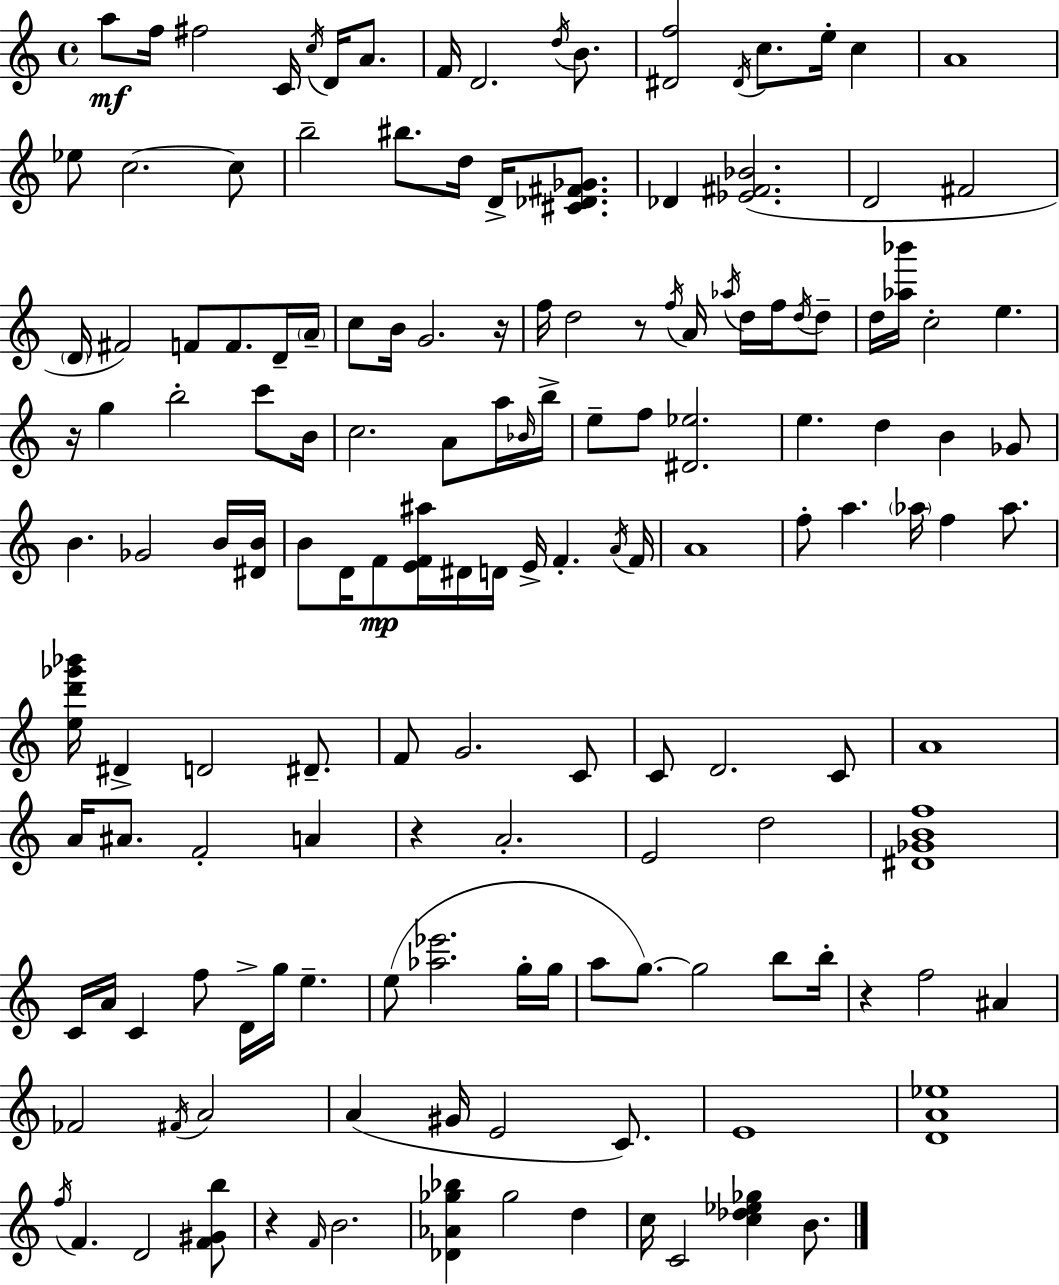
{
  \clef treble
  \time 4/4
  \defaultTimeSignature
  \key c \major
  a''8\mf f''16 fis''2 c'16 \acciaccatura { c''16 } d'16 a'8. | f'16 d'2. \acciaccatura { d''16 } b'8. | <dis' f''>2 \acciaccatura { dis'16 } c''8. e''16-. c''4 | a'1 | \break ees''8 c''2.~ c''8 | b''2-- bis''8. d''16 d'16-> <cis' des' fis' ges'>8. | des'4 <ees' fis' bes'>2.( | d'2 fis'2 | \break \parenthesize d'16 fis'2) f'8 f'8. d'16-- \parenthesize a'16-- | c''8 b'16 g'2. r16 | f''16 d''2 r8 \acciaccatura { f''16 } a'16 \acciaccatura { aes''16 } d''16 f''16 \acciaccatura { d''16 } d''8-- | d''16 <aes'' bes'''>16 c''2-. e''4. | \break r16 g''4 b''2-. c'''8 b'16 | c''2. a'8 a''16 \grace { bes'16 } b''16-> | e''8-- f''8 <dis' ees''>2. | e''4. d''4 b'4 ges'8 | \break b'4. ges'2 b'16 <dis' b'>16 | b'8 d'16 f'8\mp <e' f' ais''>16 dis'16 d'16 e'16-> f'4.-. \acciaccatura { a'16 } f'16 | a'1 | f''8-. a''4. \parenthesize aes''16 f''4 aes''8. | \break <e'' d''' ges''' bes'''>16 dis'4-> d'2 dis'8.-- | f'8 g'2. c'8 | c'8 d'2. c'8 | a'1 | \break a'16 ais'8. f'2-. a'4 | r4 a'2.-. | e'2 d''2 | <dis' ges' b' f''>1 | \break c'16 a'16 c'4 f''8 d'16-> g''16 e''4.-- | e''8( <aes'' ees'''>2. g''16-. g''16 | a''8 g''8.~) g''2 b''8 b''16-. | r4 f''2 ais'4 | \break fes'2 \acciaccatura { fis'16 } a'2 | a'4( gis'16 e'2 c'8.) | e'1 | <d' a' ees''>1 | \break \acciaccatura { f''16 } f'4. d'2 <f' gis' b''>8 | r4 \grace { f'16 } b'2. | <des' aes' ges'' bes''>4 ges''2 d''4 | c''16 c'2 <c'' des'' ees'' ges''>4 b'8. | \break \bar "|."
}